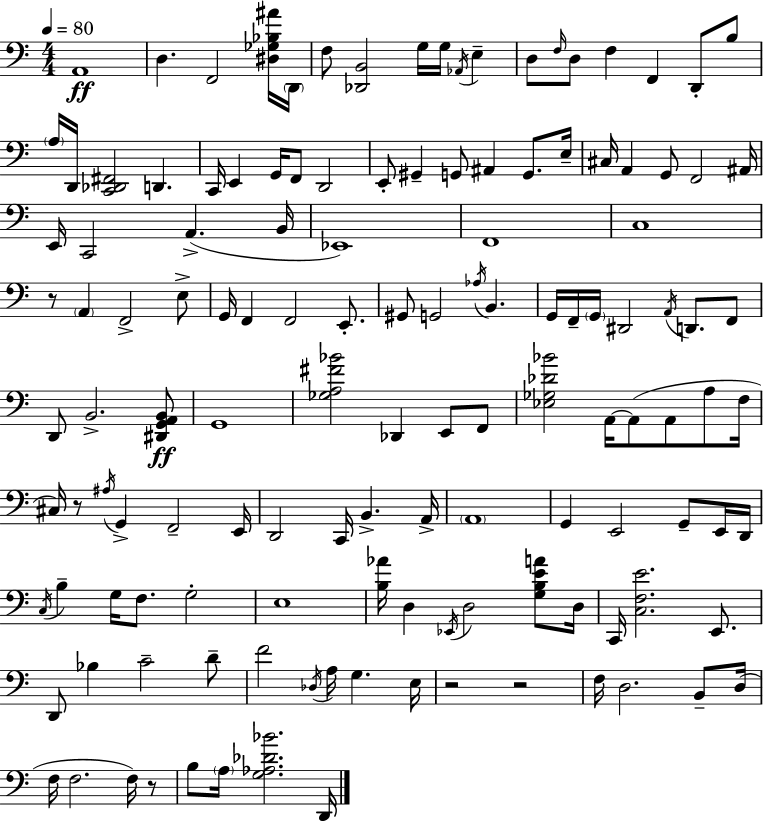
X:1
T:
M:4/4
L:1/8
Q:1/4=80
K:Am clef=bass
!ff!A,,8 | D,3 F,,4 [^D,_G,_B,^A]/2 =D,,/2 | F, [_D,,B,,]4 G,/2 G,/2 {/_A,,/2} !tenuto!E,2 | D, {F,/2} D, F,2 F,,2 .D,, B, |
A,/2 D,,/2 [C,,_D,,^F,,]4 =D,,3 | C,,/2 E,,2 G,,/2 F,, D,,4 | .E,, !tenuto!^G,,2 =G,, ^A,,2 =G,,3/2 !tenuto!E,/2 | ^C,/2 A,,2 G,, F,,4 ^A,,/2 |
E,,/2 C,,4 (!accent!A,,3 B,,/2 | _E,,8) | F,,8 | C,8 |
z A,,2 !accent!F,,4 !accent!E, | G,,/2 F,,2 F,,4 .E,,3/2 | ^G,, =G,,4 {/_A,/2} B,,3 | G,,/2 !tenuto!F,,/2 G,,/2 ^D,,4 {/A,,/2} =D,,3/2 F,, |
D,, !accent!B,,6 !ff![^D,,G,,A,,B,,] | G,,8 | [_G,A,^F_B]4 _D,,2 E,, =F,, | [_E,_G,_D_B]4 A,,/2- (A,, A,, A, F,/2 |
^C,/2) z {/^A,/2} !accent!G,,2 !tenuto!F,,4 E,,/2 | D,,4 C,,/2 !accent!B,,3 !accent!A,,/2 | A,,8 | G,,2 E,,4 !tenuto!G,, E,,/2 D,,/2 |
{/C,/2} !tenuto!B,2 G,/2 F,3/2 .G,4 | E,8 | [B,_A]/2 D,2 {/_E,,/2} D,4 [G,B,=E=A] D,/2 | C,,/2 [C,F,E]6 E,,3/2 |
D,, _B,2 !tenuto!C4 !tenuto!D | F4 {/_D,/2} A,/2 G,3 E,/2 | z4 z4 | F,/2 D,6 !tenuto!B,, (D,/2 |
F,/2 F,6 F,/2) z | B, A,/2 [G,_A,_D_B]6 =D,,/2 |]